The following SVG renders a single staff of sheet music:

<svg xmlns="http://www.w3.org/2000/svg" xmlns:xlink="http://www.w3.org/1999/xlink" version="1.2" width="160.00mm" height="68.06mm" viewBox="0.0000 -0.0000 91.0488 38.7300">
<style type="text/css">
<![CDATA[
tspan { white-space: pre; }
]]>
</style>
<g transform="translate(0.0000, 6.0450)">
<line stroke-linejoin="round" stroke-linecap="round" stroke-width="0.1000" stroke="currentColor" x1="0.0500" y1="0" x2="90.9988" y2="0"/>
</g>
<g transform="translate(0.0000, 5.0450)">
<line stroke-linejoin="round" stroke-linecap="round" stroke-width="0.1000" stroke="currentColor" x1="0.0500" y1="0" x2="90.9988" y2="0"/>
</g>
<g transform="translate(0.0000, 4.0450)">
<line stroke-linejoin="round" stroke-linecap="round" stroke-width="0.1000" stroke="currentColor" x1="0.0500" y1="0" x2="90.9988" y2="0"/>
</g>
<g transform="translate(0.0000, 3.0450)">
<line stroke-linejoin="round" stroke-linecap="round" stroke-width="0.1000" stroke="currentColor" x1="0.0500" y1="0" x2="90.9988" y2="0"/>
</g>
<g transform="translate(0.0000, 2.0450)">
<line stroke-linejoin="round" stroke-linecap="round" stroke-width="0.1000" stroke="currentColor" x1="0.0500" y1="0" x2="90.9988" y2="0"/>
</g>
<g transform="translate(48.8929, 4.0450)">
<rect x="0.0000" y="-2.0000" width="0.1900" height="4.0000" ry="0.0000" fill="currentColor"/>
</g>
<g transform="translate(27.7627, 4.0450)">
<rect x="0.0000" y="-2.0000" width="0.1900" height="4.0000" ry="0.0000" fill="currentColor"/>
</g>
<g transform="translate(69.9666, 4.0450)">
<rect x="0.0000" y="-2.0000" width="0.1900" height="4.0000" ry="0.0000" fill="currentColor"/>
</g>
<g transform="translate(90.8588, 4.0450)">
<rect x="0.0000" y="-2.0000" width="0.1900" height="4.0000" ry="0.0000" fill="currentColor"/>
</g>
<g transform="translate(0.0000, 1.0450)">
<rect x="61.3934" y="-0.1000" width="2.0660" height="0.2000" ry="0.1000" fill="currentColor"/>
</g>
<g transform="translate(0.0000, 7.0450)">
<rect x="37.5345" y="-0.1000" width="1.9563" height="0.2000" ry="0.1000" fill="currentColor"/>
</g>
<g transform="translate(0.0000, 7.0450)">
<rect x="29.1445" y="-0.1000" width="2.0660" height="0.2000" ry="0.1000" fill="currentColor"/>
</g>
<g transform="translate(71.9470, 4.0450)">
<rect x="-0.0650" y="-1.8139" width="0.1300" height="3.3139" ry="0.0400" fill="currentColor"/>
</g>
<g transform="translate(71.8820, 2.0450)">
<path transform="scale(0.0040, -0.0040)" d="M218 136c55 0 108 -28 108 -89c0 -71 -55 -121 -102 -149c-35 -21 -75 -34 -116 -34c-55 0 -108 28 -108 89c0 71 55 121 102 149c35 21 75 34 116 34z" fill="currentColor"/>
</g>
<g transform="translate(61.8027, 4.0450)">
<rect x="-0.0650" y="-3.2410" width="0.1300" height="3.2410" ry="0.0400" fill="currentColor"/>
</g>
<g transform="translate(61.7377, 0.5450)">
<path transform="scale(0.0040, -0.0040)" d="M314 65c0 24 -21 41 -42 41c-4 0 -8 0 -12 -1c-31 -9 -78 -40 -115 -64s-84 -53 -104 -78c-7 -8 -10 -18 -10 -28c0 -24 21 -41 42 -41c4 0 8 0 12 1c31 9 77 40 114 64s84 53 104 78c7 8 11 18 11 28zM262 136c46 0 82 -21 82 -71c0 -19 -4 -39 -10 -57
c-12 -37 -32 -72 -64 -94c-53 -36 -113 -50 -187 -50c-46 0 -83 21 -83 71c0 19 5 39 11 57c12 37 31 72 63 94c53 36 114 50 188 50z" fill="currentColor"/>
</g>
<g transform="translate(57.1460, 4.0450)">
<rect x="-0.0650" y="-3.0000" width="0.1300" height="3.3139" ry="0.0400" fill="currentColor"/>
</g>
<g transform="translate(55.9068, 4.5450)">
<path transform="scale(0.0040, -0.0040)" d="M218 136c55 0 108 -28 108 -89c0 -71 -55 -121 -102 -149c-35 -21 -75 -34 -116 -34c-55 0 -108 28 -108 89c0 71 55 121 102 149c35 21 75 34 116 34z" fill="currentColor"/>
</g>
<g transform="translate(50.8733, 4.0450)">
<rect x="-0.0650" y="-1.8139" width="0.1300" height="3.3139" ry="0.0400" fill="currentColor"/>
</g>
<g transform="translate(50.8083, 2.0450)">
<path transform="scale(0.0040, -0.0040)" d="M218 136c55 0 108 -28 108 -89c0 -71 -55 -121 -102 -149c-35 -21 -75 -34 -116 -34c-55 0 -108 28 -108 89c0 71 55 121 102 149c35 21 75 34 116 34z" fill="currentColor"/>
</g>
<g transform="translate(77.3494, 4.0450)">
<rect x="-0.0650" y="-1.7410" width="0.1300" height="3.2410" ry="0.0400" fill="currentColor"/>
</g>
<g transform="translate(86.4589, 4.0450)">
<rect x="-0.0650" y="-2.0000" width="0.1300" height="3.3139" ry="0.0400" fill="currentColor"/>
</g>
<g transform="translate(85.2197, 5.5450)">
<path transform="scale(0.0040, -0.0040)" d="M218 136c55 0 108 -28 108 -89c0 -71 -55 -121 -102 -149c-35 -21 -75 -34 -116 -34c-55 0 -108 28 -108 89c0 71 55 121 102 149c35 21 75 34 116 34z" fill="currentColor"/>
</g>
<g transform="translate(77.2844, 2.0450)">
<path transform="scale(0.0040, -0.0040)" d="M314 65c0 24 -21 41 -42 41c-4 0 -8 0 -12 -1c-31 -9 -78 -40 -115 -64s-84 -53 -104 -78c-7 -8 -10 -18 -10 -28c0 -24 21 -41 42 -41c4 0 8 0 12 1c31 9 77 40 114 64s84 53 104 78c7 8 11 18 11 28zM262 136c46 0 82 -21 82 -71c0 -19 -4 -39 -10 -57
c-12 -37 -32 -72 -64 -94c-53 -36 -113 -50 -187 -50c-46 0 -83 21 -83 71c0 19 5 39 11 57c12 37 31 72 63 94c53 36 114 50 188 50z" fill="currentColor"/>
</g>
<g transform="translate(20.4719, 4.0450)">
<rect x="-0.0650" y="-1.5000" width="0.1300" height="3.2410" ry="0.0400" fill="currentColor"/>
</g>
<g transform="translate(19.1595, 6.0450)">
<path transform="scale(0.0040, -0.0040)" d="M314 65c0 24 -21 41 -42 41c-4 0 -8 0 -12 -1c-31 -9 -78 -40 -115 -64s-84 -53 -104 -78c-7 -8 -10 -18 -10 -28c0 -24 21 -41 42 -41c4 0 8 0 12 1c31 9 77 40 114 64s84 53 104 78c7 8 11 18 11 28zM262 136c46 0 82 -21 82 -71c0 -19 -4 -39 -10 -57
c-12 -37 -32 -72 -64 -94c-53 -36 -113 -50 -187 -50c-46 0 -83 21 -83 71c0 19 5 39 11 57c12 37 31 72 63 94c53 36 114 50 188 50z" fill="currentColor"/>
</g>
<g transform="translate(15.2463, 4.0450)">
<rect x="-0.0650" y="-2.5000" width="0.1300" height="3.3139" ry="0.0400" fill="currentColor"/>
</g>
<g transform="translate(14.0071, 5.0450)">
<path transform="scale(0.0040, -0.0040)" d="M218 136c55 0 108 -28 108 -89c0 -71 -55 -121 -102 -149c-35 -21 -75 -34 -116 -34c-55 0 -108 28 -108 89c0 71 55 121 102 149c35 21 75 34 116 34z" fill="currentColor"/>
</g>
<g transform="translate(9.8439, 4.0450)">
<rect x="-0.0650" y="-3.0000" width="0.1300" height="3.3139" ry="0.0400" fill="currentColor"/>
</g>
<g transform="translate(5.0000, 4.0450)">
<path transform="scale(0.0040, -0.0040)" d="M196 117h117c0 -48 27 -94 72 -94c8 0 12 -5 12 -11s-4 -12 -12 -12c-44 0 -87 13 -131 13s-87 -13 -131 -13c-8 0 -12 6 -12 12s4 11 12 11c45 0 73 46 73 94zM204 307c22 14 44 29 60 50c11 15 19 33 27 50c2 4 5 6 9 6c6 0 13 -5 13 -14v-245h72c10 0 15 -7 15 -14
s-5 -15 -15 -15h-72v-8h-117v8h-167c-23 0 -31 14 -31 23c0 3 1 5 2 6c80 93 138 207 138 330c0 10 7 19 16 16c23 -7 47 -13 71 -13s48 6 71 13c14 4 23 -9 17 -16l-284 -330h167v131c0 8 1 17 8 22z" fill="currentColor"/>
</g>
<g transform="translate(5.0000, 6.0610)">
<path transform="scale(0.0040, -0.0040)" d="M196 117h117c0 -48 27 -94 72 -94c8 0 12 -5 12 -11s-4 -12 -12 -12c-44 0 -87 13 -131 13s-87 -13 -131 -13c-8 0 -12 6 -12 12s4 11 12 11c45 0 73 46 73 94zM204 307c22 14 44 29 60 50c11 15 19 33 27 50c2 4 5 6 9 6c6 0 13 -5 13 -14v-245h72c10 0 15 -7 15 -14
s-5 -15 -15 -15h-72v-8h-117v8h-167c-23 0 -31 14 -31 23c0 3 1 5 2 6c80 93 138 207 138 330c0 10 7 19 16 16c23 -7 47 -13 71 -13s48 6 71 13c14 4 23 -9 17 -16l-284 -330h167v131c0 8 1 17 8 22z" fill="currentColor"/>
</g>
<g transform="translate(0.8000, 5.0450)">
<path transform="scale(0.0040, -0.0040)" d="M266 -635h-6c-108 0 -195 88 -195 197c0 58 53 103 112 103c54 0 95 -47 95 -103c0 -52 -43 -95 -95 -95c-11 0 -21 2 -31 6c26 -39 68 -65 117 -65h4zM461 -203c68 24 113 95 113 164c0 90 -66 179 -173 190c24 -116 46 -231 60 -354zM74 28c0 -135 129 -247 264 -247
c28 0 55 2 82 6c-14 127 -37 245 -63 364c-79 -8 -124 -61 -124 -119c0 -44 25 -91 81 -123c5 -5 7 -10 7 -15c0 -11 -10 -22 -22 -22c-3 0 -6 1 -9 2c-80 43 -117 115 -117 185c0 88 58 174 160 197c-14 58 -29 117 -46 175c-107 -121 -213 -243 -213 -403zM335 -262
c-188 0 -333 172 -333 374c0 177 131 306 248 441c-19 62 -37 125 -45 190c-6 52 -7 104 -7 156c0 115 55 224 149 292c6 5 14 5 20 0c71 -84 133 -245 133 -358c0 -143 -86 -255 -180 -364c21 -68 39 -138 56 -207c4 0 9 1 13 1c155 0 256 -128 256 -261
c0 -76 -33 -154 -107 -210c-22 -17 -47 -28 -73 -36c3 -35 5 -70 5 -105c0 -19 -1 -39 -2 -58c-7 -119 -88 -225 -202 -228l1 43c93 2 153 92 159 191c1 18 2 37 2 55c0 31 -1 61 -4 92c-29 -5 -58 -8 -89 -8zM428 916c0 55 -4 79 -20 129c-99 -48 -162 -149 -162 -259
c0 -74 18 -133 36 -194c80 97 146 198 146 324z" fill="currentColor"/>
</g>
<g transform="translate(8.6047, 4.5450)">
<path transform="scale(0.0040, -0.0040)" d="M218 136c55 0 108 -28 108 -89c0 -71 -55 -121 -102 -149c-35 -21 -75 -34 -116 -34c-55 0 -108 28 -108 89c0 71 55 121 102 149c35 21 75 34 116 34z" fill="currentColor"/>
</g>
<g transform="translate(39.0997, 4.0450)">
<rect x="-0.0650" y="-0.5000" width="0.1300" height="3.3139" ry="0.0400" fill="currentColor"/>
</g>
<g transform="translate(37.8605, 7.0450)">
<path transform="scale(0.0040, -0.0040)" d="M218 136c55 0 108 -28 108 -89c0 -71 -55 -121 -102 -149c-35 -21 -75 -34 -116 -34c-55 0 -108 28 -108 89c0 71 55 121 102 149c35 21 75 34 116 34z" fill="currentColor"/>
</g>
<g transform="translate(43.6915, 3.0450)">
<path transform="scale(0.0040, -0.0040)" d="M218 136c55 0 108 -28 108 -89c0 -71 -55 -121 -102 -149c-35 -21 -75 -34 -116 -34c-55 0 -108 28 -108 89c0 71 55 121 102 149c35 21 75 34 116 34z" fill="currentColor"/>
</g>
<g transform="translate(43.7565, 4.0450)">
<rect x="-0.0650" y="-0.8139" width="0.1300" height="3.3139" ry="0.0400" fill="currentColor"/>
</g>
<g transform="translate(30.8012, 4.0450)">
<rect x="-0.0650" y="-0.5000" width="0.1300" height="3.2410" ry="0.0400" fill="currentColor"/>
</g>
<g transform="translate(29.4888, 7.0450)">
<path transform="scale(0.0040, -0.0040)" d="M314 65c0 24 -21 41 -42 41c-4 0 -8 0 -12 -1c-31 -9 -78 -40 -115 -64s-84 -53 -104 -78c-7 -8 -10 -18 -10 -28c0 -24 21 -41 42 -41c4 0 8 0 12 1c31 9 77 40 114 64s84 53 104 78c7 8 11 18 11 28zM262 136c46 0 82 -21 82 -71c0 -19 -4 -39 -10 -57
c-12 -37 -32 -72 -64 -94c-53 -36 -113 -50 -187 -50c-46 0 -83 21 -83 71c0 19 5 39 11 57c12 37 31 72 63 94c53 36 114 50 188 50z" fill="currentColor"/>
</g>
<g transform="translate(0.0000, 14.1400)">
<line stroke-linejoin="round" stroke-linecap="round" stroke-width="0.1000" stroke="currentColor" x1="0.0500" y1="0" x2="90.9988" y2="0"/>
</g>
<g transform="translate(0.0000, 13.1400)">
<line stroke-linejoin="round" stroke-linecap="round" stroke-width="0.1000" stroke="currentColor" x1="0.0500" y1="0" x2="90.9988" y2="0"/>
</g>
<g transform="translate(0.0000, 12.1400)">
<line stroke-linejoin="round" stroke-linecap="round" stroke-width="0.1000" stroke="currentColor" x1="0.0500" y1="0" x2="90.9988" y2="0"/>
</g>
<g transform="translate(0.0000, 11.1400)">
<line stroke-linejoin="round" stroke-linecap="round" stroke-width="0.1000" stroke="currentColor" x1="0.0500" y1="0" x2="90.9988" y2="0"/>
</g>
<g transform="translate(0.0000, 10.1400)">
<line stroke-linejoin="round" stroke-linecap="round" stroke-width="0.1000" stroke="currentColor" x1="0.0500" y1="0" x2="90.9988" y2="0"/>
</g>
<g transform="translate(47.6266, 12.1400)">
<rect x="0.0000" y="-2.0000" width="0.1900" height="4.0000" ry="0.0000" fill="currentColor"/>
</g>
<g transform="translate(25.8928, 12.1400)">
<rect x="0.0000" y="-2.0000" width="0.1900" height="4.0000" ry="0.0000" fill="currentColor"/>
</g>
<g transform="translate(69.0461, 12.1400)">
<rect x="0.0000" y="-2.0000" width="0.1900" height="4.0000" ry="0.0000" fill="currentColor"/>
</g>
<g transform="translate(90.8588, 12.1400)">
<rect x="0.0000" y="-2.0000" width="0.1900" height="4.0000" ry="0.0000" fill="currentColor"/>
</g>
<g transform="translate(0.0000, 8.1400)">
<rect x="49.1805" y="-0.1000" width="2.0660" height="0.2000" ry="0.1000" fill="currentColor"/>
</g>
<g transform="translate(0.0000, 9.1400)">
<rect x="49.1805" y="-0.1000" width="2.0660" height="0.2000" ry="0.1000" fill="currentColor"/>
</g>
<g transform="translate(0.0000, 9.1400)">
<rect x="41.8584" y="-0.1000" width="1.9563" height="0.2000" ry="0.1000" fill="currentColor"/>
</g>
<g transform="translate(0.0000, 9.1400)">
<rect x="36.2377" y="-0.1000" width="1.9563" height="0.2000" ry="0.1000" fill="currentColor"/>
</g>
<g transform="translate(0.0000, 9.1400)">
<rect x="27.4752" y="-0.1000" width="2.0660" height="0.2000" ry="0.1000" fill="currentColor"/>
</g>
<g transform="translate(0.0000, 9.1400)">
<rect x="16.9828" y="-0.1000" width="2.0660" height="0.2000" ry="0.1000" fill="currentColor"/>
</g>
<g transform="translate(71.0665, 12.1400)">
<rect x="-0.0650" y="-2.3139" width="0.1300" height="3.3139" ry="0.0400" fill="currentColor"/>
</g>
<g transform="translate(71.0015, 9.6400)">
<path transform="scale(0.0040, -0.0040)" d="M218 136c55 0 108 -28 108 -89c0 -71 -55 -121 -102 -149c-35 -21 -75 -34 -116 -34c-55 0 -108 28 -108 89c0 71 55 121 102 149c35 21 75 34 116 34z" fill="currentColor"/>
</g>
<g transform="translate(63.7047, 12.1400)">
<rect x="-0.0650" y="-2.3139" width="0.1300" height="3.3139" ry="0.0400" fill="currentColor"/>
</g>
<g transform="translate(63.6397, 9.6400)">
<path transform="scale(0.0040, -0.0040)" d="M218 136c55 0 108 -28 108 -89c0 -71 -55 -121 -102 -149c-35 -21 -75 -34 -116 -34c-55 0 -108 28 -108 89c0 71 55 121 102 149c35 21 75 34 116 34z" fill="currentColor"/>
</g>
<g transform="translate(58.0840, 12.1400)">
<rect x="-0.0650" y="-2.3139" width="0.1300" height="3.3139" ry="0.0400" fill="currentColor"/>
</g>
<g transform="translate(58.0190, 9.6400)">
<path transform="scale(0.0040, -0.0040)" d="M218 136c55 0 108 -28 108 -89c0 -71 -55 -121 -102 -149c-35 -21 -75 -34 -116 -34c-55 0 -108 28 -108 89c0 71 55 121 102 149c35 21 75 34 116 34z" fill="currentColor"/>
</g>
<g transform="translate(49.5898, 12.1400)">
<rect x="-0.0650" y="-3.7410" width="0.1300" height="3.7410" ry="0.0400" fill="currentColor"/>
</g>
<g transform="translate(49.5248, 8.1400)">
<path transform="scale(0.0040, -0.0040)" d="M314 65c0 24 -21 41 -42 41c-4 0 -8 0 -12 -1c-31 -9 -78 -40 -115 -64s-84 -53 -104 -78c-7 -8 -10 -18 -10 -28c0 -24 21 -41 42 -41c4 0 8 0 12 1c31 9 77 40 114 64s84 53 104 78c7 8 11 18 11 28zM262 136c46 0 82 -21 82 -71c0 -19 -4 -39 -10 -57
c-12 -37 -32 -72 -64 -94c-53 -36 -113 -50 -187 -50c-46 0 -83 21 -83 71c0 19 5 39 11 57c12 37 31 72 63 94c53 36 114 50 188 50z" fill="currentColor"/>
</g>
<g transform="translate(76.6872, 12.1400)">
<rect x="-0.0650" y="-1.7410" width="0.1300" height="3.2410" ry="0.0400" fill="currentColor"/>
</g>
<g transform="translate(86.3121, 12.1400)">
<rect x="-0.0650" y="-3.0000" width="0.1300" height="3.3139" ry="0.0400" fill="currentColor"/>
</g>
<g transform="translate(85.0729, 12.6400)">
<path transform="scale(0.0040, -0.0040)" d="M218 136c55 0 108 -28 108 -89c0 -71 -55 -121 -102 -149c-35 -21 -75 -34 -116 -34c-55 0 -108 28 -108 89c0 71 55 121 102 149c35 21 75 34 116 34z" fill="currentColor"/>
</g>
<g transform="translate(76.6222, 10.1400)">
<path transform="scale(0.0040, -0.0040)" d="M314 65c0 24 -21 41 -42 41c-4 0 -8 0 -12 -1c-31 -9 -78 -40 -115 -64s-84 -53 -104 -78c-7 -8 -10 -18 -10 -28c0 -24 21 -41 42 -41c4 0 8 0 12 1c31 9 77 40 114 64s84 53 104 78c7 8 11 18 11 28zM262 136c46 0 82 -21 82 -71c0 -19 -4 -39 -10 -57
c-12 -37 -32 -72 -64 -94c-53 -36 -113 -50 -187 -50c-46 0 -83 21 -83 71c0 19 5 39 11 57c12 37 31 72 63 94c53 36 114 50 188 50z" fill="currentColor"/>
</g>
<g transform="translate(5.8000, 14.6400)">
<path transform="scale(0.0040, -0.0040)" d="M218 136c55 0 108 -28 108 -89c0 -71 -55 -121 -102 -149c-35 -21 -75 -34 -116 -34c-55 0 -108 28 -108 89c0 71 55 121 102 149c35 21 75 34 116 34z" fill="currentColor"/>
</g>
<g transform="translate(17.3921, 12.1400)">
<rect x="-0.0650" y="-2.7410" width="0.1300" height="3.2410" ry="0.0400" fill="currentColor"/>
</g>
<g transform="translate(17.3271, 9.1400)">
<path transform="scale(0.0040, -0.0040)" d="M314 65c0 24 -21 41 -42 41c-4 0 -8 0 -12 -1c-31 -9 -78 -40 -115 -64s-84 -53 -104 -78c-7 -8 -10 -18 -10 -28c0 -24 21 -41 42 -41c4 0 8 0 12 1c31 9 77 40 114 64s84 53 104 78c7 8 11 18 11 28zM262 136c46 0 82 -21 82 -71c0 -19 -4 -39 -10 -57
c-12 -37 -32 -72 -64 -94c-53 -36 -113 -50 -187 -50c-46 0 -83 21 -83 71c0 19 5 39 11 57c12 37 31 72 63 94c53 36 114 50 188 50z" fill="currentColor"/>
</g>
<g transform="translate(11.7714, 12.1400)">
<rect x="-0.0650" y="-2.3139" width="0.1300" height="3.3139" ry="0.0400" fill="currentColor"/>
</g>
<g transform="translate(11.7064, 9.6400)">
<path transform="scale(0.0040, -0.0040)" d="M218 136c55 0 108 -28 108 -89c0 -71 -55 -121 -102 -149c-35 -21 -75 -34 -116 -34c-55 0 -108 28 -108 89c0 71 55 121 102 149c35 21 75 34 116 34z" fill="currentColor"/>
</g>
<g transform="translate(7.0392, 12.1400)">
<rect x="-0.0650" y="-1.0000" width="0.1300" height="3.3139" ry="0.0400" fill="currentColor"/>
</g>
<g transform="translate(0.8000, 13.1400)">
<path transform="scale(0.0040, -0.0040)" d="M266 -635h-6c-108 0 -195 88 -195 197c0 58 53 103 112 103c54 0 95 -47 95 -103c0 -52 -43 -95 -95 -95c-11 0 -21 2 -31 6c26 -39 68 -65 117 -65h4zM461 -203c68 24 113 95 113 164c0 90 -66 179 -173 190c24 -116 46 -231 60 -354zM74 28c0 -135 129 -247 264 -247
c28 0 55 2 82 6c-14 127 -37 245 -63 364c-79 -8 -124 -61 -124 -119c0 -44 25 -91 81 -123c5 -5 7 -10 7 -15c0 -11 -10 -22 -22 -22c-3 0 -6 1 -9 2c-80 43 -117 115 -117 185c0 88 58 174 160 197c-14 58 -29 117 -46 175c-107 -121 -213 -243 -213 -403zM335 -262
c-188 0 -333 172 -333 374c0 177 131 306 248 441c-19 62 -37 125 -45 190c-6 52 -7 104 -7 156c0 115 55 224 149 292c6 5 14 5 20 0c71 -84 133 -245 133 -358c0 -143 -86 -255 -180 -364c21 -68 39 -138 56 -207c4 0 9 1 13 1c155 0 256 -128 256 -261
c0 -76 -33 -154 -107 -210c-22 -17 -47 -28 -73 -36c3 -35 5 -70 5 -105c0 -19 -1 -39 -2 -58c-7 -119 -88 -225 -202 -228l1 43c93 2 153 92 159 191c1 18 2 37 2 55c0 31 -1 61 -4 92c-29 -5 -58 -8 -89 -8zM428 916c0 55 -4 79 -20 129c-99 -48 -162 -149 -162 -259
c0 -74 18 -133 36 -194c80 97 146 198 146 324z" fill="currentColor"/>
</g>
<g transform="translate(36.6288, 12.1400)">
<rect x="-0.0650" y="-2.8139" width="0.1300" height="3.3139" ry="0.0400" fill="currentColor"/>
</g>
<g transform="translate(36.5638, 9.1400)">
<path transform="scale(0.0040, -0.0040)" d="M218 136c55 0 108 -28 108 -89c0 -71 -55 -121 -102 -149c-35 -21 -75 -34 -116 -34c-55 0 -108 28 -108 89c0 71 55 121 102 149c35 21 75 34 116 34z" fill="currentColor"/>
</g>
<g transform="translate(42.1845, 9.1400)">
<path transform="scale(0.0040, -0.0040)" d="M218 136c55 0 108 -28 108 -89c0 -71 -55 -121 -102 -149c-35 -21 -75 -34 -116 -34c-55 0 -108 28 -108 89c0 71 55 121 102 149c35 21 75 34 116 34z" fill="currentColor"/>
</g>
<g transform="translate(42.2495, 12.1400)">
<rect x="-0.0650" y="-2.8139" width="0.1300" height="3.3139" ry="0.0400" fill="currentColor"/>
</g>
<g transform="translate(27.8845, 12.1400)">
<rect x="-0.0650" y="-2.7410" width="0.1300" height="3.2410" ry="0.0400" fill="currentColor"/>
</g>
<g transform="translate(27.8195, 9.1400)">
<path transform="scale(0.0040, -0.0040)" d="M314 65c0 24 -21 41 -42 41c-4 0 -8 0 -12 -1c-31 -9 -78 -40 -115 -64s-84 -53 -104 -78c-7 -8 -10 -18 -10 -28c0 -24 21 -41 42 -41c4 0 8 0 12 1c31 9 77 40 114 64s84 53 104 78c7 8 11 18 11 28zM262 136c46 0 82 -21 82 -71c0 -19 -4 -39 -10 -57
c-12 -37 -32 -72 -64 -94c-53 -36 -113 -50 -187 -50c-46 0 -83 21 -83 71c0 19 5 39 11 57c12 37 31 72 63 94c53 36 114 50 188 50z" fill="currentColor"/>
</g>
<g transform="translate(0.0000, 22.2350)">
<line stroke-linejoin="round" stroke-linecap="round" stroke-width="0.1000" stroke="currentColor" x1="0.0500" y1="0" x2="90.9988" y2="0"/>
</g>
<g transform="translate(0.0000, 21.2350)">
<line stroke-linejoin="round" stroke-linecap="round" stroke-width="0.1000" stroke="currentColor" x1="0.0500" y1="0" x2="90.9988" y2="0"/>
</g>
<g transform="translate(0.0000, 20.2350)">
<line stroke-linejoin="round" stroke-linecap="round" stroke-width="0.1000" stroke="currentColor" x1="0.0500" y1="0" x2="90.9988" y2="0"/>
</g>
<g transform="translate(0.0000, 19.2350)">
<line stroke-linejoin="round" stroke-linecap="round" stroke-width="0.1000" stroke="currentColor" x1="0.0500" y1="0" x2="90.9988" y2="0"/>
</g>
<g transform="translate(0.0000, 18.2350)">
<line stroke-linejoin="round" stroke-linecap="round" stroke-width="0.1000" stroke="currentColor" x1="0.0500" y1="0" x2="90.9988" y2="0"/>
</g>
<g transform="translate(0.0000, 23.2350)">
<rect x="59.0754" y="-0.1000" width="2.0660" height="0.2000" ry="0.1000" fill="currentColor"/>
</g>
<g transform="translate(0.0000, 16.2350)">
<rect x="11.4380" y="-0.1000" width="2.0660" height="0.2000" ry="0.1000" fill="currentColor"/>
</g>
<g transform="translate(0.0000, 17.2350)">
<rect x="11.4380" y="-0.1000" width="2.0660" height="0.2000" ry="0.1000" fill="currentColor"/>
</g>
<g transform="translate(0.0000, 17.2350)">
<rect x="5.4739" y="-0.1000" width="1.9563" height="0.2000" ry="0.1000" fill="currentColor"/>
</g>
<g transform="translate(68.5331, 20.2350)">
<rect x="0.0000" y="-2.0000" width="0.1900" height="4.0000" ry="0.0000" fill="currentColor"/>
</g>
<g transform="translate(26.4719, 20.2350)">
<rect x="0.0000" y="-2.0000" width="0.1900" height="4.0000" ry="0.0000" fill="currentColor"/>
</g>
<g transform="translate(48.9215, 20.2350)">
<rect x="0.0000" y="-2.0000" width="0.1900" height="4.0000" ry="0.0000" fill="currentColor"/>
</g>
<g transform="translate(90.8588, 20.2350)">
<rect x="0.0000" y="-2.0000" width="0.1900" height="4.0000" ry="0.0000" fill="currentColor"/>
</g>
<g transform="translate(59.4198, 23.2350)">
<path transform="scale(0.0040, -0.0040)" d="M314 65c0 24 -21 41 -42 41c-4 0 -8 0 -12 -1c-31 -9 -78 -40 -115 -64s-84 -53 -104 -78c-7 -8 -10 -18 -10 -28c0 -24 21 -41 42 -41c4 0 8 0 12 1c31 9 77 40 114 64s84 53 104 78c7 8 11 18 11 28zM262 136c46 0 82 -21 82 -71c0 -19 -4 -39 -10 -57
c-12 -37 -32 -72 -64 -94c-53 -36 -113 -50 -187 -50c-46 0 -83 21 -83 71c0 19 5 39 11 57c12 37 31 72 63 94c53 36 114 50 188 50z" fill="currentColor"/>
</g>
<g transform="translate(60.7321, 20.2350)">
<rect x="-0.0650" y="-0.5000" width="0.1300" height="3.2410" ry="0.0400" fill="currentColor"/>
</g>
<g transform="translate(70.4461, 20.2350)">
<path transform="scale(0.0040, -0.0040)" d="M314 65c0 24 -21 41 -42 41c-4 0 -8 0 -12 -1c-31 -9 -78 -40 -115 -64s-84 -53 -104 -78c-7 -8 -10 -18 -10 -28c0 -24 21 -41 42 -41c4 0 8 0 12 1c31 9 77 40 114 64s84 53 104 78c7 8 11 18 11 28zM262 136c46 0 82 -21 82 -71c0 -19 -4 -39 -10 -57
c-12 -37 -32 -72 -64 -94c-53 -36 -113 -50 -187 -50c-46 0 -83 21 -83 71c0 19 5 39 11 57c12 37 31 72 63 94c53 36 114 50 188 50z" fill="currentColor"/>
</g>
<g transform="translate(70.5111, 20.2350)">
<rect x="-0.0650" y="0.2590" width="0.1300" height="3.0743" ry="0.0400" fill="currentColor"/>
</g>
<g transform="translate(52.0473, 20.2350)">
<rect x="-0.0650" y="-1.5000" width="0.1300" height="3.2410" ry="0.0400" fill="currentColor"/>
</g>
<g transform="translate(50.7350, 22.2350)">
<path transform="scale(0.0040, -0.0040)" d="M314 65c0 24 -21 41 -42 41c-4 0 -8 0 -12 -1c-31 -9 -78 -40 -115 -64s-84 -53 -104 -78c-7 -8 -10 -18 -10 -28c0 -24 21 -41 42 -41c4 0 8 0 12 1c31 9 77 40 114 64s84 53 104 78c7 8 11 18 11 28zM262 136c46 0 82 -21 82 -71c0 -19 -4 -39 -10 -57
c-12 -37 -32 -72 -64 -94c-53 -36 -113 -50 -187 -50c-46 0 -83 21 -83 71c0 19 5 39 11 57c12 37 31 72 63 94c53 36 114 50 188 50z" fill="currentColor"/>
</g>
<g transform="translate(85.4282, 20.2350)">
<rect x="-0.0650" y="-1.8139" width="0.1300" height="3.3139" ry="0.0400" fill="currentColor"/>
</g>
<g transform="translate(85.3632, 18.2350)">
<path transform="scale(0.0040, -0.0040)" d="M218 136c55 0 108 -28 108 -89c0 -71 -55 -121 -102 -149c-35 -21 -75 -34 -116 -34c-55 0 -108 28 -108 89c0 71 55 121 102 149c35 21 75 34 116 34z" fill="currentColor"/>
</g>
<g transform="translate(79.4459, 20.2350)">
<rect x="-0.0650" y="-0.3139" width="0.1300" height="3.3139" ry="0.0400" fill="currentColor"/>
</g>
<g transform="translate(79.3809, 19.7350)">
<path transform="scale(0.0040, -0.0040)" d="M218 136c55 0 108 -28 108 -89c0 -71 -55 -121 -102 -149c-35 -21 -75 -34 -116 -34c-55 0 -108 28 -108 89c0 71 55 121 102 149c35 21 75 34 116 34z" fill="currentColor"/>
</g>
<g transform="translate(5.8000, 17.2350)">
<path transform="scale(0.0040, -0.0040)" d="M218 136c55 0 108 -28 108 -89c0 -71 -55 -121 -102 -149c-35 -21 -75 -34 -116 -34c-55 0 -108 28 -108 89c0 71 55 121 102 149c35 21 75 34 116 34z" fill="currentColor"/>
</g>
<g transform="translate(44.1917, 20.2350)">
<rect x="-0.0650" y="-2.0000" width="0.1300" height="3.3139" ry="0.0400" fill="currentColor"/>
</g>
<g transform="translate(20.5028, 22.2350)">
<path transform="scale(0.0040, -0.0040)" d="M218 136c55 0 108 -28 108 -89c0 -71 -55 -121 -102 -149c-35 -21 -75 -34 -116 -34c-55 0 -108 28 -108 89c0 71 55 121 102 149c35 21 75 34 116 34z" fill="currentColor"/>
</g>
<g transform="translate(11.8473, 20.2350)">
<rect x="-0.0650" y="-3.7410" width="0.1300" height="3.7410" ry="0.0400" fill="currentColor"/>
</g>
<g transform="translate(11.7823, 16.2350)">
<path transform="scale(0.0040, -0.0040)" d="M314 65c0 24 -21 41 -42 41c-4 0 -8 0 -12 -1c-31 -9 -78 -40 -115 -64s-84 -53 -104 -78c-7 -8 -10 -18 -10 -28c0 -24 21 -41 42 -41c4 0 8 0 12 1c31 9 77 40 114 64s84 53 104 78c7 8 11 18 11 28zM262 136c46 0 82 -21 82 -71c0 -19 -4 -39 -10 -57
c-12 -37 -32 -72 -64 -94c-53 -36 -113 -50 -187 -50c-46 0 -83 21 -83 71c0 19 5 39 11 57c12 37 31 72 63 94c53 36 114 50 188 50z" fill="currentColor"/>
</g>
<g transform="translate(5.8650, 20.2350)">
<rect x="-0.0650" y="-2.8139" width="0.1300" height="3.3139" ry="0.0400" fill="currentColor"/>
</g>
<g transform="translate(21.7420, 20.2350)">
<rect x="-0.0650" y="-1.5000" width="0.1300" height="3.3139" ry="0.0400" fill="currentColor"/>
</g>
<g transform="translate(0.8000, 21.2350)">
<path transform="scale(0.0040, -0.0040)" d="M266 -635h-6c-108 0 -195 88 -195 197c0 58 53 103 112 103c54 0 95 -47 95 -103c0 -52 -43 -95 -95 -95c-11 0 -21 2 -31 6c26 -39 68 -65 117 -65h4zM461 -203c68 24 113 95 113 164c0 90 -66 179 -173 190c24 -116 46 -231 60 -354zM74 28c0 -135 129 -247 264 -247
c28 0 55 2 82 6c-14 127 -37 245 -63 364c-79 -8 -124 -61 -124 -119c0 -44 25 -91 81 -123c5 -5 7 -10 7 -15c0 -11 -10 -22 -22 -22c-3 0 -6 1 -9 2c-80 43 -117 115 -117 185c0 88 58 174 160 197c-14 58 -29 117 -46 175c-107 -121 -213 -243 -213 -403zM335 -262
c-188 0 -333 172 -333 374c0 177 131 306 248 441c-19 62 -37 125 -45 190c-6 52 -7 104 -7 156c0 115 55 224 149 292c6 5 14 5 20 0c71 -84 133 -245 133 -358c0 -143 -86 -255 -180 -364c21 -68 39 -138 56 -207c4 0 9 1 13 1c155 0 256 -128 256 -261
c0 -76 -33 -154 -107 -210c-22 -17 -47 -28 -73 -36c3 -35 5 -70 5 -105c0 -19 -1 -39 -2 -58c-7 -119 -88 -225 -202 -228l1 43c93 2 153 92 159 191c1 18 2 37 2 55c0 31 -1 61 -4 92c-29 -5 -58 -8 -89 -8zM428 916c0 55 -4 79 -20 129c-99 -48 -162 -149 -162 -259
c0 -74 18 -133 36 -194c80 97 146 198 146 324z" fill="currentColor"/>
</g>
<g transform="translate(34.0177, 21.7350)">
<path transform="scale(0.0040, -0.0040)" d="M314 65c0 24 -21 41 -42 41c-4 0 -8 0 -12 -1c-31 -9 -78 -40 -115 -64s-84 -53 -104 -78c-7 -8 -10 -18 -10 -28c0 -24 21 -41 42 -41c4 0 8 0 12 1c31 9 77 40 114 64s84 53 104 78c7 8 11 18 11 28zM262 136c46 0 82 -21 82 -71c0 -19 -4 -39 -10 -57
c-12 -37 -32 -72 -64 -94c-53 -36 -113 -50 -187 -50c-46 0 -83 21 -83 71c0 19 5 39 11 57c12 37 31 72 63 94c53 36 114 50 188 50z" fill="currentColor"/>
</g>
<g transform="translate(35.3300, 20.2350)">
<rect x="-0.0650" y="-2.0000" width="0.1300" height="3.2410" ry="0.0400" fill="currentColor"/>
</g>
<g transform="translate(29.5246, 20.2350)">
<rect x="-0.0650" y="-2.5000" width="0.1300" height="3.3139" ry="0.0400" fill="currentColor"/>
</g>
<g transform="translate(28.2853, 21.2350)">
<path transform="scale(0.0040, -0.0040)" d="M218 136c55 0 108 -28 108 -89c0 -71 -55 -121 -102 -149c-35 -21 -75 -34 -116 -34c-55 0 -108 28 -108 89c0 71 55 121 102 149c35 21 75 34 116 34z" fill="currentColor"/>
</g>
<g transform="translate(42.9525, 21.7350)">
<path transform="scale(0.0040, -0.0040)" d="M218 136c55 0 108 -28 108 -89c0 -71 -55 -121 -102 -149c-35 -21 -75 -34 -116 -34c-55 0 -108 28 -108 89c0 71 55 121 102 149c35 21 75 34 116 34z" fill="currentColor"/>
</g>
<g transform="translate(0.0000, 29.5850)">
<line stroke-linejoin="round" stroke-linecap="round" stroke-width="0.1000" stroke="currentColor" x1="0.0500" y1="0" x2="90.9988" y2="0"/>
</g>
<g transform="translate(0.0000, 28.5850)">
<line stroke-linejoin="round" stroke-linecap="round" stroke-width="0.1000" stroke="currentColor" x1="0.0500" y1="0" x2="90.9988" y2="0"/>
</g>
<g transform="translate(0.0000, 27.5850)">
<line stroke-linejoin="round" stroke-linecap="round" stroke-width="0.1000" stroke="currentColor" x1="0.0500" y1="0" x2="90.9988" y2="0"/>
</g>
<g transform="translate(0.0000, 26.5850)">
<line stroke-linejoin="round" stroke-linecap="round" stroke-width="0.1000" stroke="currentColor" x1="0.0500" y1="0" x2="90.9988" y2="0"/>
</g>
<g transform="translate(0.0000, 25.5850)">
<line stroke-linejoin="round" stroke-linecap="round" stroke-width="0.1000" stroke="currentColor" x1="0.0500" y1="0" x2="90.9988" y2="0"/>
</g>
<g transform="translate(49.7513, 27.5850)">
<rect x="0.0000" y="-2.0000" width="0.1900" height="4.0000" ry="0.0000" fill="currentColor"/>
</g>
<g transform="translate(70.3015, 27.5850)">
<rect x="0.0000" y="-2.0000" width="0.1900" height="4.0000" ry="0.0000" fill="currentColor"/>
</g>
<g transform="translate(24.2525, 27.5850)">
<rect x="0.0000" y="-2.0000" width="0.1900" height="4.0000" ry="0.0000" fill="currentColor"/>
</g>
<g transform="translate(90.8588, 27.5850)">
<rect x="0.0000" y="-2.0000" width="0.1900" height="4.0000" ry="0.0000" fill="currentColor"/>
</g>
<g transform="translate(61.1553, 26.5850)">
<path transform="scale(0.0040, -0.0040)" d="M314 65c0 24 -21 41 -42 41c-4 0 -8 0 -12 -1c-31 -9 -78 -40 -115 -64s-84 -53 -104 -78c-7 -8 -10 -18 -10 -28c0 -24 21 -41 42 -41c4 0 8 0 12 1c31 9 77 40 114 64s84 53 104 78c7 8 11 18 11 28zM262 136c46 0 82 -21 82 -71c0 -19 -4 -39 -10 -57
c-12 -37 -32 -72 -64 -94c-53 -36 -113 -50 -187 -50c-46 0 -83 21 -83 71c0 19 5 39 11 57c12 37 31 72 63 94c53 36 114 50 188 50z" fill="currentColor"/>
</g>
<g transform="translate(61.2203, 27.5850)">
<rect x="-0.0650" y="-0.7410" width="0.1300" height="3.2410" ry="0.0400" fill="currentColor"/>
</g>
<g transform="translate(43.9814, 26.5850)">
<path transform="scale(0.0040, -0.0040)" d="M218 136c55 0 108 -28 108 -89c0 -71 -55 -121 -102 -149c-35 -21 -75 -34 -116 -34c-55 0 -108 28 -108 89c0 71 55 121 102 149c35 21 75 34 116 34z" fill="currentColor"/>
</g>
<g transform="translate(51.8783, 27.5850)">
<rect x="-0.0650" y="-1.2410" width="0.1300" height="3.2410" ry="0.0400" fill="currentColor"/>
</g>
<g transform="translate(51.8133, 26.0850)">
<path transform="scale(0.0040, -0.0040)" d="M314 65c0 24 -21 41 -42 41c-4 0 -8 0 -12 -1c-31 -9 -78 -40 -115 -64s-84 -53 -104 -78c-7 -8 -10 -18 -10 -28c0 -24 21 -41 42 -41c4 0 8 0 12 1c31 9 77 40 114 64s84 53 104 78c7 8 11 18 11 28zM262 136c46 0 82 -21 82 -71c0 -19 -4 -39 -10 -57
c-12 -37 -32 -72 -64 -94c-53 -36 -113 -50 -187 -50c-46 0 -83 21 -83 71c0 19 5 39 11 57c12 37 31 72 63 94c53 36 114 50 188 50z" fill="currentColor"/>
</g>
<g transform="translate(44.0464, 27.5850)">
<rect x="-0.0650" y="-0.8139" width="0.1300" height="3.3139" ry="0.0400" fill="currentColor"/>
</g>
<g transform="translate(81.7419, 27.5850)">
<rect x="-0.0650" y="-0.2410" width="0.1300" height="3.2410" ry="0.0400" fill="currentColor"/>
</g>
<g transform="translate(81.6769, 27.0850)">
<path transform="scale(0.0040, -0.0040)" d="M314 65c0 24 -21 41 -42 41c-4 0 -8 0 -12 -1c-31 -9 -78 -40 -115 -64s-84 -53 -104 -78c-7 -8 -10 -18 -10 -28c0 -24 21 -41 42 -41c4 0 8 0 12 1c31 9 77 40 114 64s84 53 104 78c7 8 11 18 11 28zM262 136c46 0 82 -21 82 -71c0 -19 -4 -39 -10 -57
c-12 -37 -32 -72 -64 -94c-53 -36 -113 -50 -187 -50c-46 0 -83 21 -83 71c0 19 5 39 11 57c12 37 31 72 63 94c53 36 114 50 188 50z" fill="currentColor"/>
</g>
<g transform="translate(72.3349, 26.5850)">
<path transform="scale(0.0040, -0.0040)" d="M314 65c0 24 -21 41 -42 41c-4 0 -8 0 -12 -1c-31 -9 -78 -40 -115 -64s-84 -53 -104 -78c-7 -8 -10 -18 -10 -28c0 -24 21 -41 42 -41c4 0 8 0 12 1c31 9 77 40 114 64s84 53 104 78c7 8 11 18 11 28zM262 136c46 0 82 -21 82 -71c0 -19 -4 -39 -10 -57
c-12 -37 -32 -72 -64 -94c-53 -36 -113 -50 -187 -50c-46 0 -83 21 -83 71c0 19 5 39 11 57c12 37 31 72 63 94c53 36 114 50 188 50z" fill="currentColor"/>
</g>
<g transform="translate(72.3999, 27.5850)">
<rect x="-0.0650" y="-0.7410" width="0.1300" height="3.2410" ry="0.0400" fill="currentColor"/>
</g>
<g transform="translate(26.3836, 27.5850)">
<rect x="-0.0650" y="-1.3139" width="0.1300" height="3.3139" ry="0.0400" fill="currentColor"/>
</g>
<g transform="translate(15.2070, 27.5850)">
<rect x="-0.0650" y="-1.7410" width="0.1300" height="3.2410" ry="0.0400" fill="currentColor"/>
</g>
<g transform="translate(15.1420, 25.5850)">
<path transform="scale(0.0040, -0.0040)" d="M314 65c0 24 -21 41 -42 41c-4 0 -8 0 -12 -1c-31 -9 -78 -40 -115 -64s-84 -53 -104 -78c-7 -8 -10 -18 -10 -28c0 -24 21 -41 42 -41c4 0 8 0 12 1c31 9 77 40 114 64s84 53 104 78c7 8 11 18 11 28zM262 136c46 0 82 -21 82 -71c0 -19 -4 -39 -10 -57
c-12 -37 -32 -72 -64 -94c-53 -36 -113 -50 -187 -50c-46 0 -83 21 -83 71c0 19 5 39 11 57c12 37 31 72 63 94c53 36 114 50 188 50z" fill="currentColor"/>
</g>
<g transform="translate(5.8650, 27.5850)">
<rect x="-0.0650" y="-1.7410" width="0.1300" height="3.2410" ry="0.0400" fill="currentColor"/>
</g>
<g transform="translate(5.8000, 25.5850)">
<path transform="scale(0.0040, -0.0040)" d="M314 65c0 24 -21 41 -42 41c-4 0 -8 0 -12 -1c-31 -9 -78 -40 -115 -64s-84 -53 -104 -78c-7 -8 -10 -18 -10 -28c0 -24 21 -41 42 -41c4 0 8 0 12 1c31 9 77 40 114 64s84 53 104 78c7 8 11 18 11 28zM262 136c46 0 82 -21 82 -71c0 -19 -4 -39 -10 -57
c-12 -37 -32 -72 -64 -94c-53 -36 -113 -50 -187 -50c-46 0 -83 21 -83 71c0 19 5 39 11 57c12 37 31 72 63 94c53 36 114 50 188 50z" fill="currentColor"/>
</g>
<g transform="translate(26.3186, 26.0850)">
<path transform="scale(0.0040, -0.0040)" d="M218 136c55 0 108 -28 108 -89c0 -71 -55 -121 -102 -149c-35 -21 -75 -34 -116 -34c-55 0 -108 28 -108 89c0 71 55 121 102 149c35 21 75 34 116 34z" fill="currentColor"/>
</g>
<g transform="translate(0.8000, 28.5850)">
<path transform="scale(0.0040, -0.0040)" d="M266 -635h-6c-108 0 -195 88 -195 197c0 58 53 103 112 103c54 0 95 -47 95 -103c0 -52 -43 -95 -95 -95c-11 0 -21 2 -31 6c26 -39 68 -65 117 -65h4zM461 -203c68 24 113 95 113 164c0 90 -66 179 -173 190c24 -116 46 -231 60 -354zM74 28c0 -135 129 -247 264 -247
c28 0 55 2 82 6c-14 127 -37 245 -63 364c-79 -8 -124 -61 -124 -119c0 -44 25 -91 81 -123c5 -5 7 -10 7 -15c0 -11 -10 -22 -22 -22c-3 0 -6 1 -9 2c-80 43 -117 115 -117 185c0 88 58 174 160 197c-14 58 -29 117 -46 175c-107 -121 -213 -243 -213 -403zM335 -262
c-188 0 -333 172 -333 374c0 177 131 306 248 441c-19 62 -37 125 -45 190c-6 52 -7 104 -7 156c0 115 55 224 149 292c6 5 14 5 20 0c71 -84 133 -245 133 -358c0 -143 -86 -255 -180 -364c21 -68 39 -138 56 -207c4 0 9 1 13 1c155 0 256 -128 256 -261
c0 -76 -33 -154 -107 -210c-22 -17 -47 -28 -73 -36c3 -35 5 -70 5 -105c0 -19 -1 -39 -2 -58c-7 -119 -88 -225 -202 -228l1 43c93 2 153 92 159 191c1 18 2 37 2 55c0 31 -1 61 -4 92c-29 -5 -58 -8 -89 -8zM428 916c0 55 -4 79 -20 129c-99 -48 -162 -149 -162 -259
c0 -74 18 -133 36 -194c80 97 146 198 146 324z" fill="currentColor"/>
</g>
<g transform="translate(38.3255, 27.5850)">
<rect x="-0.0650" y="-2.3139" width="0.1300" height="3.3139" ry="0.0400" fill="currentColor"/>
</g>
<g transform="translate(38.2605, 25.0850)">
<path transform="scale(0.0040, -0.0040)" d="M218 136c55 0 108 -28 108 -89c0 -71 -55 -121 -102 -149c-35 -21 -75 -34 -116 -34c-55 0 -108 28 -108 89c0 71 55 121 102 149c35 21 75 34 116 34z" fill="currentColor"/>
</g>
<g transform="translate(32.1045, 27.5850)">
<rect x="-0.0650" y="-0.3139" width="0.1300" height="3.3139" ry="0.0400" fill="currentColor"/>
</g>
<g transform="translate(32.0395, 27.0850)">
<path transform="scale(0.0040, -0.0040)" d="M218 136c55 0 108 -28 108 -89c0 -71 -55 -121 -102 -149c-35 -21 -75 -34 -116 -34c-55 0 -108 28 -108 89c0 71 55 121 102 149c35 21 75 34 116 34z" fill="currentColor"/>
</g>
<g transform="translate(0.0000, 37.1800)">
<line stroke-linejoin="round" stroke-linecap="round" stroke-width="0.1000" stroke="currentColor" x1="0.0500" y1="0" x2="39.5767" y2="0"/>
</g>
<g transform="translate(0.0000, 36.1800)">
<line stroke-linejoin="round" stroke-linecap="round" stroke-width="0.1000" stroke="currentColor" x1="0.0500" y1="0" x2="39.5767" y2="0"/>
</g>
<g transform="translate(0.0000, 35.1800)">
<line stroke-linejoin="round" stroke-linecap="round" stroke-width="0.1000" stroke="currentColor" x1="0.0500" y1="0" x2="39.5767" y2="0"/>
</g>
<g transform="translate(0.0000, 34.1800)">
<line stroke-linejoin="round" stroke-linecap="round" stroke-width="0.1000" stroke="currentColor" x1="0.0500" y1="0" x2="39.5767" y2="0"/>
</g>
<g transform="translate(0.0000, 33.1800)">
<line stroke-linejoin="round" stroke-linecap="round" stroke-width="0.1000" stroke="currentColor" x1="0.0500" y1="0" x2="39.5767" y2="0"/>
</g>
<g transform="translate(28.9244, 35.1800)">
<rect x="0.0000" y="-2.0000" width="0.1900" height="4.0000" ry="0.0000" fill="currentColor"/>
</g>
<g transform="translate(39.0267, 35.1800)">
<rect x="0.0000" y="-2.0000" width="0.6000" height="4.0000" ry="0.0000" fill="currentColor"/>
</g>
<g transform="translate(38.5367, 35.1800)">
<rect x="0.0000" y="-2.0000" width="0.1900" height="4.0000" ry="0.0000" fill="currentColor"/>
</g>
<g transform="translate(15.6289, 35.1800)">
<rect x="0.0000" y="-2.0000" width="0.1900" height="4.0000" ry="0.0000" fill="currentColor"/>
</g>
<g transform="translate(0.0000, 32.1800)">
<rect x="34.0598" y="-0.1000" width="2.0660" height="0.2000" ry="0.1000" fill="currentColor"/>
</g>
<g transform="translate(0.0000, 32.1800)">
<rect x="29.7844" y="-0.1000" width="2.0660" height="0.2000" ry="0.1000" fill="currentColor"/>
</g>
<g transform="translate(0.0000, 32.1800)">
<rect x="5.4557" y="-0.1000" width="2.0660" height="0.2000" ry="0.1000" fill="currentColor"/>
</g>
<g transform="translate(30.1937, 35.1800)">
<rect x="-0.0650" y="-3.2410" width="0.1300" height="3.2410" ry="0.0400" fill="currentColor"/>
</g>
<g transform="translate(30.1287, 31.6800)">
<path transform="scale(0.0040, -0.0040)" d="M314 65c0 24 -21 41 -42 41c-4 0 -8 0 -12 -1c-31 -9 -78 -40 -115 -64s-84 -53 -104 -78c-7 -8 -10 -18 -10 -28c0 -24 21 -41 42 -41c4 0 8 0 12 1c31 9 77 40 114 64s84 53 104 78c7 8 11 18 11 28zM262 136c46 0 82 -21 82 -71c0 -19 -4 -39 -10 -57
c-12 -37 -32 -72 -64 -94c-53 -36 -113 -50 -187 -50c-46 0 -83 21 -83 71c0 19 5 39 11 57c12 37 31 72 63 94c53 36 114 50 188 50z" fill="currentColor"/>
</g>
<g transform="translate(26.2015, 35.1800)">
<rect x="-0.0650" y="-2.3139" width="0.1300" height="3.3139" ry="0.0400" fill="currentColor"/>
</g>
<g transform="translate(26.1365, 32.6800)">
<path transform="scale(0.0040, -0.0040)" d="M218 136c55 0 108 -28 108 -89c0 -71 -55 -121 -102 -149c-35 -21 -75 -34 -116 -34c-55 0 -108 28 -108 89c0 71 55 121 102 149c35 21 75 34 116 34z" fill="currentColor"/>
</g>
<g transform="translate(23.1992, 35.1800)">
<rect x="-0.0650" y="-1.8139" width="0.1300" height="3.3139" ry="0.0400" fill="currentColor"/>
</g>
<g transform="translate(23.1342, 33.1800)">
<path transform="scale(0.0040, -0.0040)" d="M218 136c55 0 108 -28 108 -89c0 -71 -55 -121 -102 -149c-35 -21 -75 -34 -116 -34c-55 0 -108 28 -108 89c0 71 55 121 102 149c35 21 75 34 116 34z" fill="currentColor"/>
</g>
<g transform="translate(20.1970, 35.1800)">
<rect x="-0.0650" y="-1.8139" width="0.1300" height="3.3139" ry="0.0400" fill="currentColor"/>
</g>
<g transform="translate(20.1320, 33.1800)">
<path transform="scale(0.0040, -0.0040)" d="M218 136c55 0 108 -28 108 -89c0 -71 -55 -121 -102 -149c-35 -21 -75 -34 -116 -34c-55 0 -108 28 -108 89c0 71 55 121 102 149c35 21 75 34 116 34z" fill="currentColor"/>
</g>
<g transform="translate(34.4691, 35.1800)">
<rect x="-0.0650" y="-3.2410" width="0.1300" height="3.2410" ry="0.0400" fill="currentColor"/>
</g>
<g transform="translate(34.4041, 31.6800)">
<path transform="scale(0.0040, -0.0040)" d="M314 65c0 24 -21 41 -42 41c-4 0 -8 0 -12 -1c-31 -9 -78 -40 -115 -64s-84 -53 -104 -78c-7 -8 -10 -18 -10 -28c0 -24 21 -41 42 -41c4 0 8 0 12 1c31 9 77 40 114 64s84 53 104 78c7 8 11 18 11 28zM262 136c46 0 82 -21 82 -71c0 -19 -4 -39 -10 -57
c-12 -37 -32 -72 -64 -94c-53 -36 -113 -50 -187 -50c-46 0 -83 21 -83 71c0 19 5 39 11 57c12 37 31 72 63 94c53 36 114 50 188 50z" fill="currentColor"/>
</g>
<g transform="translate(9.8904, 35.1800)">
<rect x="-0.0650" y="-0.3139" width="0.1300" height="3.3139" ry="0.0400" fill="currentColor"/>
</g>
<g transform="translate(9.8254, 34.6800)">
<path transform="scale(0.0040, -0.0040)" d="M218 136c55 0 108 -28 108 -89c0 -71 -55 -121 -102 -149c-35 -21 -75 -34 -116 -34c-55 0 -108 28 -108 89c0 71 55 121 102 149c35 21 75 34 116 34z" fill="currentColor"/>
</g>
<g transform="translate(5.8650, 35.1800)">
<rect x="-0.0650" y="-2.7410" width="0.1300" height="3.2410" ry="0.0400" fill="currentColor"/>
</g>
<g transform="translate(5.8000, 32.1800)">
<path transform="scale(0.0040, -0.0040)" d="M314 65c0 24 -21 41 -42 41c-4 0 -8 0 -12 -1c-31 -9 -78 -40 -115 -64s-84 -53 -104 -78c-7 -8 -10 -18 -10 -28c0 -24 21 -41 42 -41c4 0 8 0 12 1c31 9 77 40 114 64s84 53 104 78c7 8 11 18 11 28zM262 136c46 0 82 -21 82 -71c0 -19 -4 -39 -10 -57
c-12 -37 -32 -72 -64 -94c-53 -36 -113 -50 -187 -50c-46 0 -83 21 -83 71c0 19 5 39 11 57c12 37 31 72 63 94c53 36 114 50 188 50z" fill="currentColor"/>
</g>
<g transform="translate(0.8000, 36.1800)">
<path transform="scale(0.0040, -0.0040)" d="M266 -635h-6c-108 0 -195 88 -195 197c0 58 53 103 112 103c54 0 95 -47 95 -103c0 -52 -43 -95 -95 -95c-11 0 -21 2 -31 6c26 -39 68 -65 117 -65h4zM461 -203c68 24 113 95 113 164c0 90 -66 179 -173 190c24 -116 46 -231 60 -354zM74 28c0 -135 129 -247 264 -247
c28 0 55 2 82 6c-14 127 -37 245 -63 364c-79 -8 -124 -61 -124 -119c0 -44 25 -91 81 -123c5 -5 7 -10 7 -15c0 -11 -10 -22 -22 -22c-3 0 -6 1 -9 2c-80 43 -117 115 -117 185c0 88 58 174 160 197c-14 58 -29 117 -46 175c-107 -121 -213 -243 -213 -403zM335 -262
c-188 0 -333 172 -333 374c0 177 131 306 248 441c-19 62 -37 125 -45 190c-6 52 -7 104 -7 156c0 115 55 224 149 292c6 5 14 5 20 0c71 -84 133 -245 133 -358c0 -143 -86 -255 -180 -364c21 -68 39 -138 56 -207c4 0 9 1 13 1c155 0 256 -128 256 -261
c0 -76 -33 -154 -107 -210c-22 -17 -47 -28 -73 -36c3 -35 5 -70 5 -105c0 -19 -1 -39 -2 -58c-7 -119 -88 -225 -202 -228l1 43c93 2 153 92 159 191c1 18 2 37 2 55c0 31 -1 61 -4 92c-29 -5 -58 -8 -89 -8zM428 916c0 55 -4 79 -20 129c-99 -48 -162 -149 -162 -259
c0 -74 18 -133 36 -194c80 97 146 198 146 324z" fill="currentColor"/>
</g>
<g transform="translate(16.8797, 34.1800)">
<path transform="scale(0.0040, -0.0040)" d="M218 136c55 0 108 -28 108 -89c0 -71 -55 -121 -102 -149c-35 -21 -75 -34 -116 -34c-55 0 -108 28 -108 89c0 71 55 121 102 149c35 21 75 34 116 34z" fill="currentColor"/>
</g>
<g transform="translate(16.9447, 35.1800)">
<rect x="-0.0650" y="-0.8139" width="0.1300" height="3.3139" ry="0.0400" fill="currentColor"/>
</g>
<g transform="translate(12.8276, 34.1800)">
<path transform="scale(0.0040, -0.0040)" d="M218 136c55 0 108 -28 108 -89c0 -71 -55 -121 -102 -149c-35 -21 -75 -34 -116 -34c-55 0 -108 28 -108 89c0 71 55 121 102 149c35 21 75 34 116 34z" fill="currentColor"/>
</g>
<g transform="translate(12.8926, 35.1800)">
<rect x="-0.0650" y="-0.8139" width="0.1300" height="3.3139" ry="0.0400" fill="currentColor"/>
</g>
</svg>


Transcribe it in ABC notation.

X:1
T:
M:4/4
L:1/8
K:C
A2 G2 E4 | C4 C2 d2 | f2 A2 b4 | f2 f4 F2 |
D2 g2 a4 | a4 a2 a2 | c'4 g2 g2 | g2 f4 A2 |
a2 c'4 E2 | G2 F4 F2 | E4 C4 | B4 c2 f2 |
f4 f4 | e2 c2 g2 d2 | e4 d4 | d4 c4 |
a4 c2 d2 | d2 f2 f2 g2 | b4 b4 |]